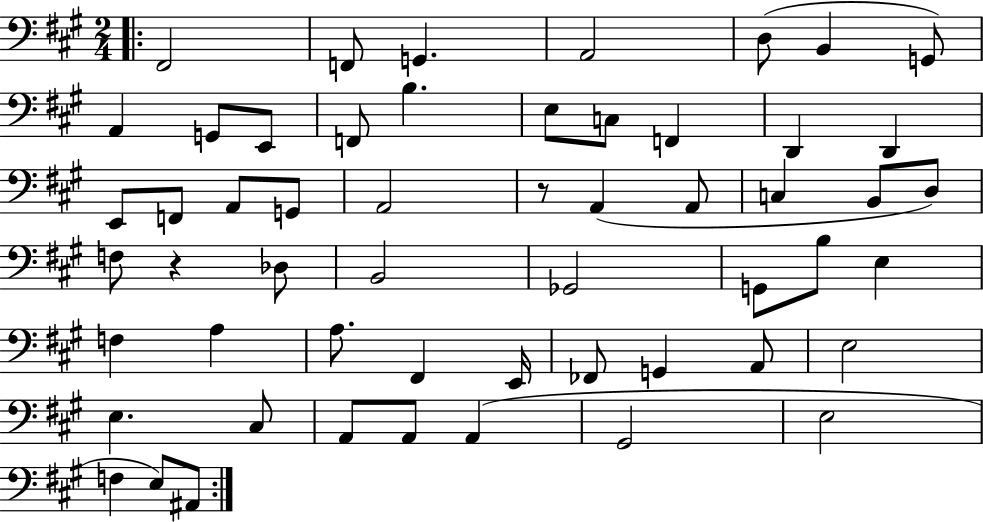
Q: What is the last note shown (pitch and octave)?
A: A#2